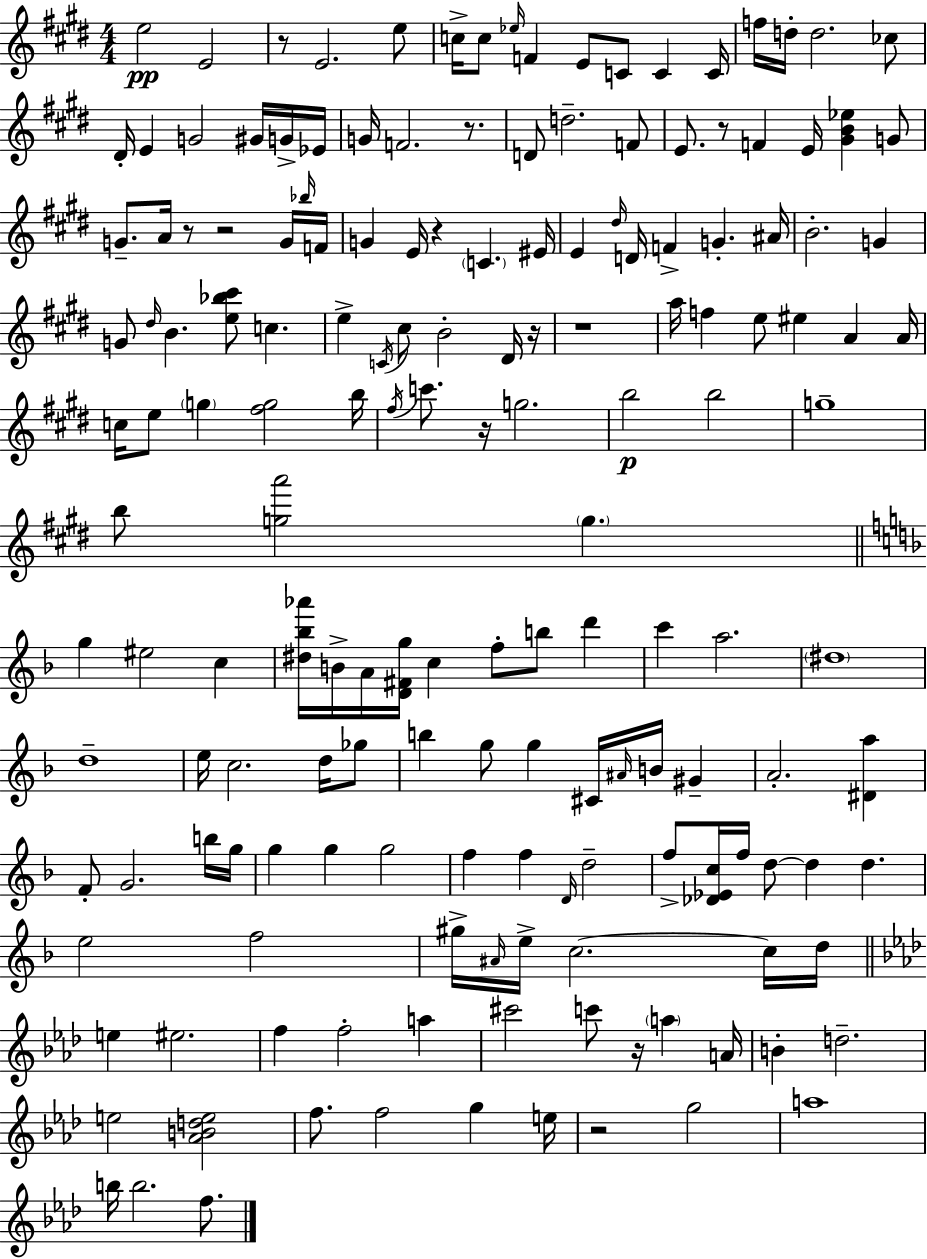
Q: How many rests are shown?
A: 11